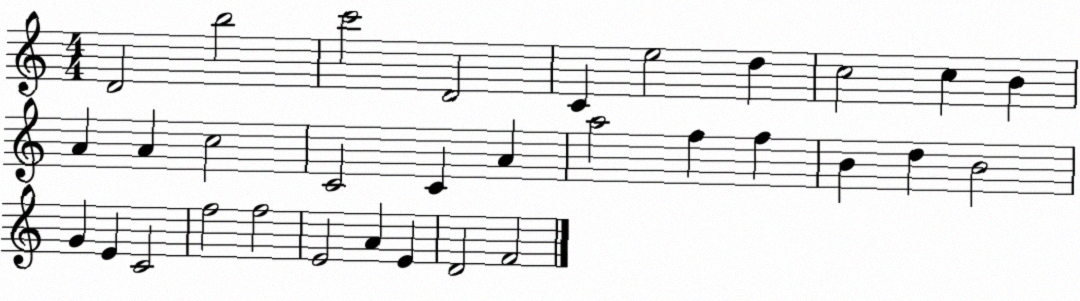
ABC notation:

X:1
T:
M:4/4
L:1/8
K:C
D4 b4 | c'4 D4 | C2 e4 d2 | c4 c2 B2 |
A2 A2 c4 | C4 C2 A2 | a4 f2 f2 | B2 d2 B4 |
G2 E2 C4 | f4 f4 | E4 A2 E2 | D4 F4 |]